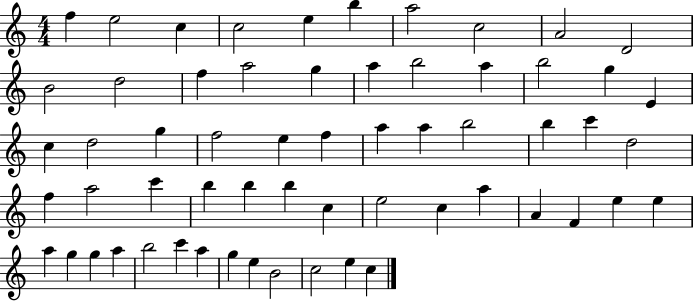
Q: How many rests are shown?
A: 0